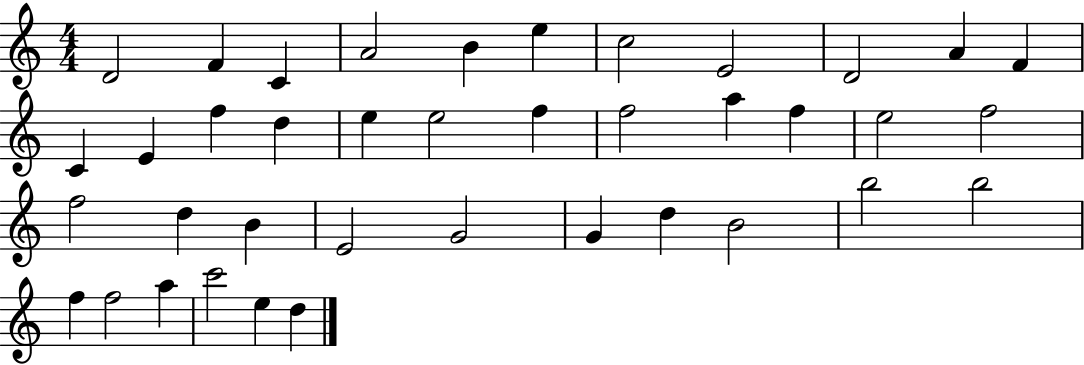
{
  \clef treble
  \numericTimeSignature
  \time 4/4
  \key c \major
  d'2 f'4 c'4 | a'2 b'4 e''4 | c''2 e'2 | d'2 a'4 f'4 | \break c'4 e'4 f''4 d''4 | e''4 e''2 f''4 | f''2 a''4 f''4 | e''2 f''2 | \break f''2 d''4 b'4 | e'2 g'2 | g'4 d''4 b'2 | b''2 b''2 | \break f''4 f''2 a''4 | c'''2 e''4 d''4 | \bar "|."
}